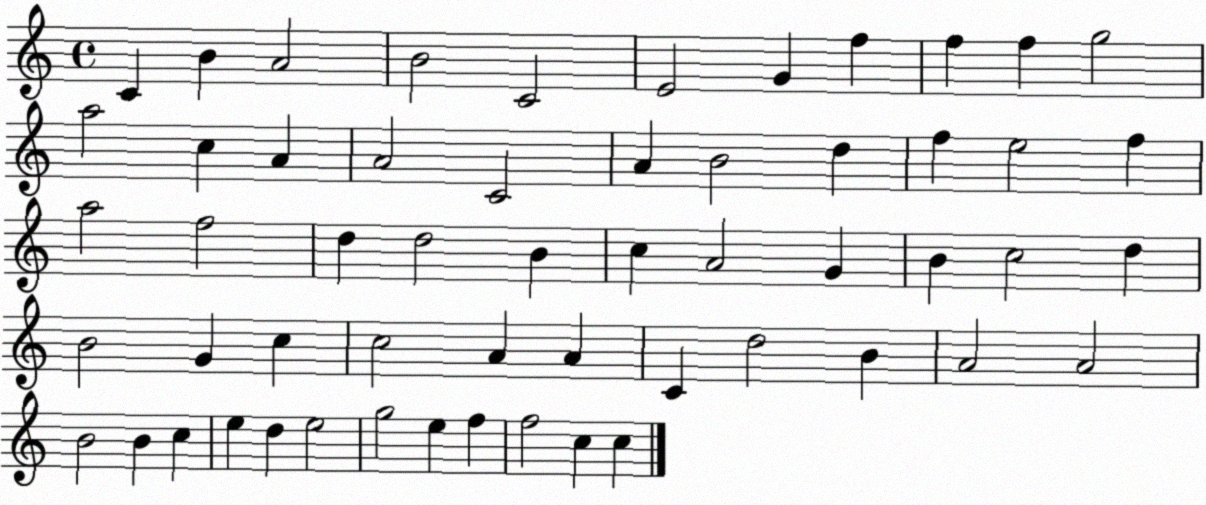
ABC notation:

X:1
T:
M:C
L:1/8
K:C
C2 B2 A4 | B4 C4 | E4 G2 f2 | f2 f2 g4 |
a4 c2 A2 | A4 C4 | A2 B4 d2 | f2 e4 f2 |
a4 f4 | d2 d4 B2 | c2 A4 G2 | B2 c4 d2 |
B4 G2 c2 | c4 A2 A2 | C2 d4 B2 | A4 A4 |
B4 B2 c2 | e2 d2 e4 | g4 e2 f2 | f4 c2 c2 |]